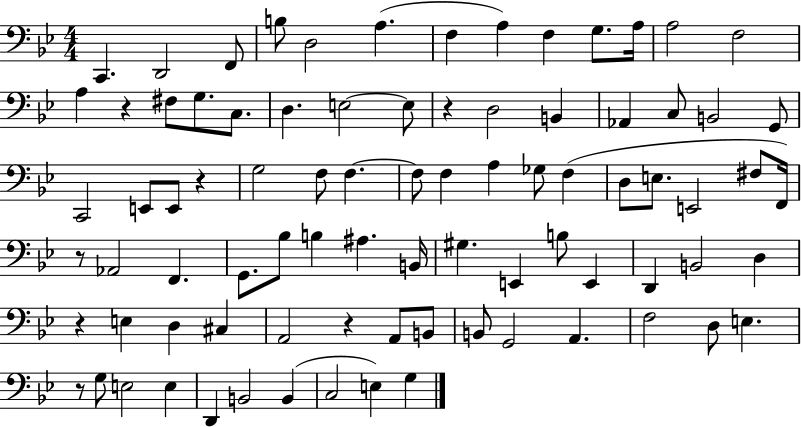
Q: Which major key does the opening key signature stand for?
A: Bb major